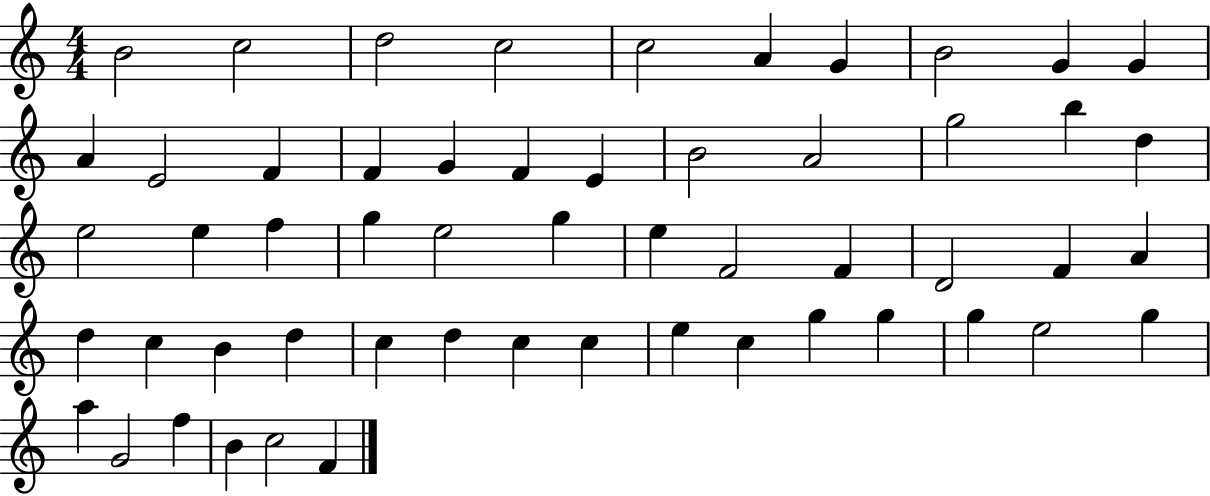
B4/h C5/h D5/h C5/h C5/h A4/q G4/q B4/h G4/q G4/q A4/q E4/h F4/q F4/q G4/q F4/q E4/q B4/h A4/h G5/h B5/q D5/q E5/h E5/q F5/q G5/q E5/h G5/q E5/q F4/h F4/q D4/h F4/q A4/q D5/q C5/q B4/q D5/q C5/q D5/q C5/q C5/q E5/q C5/q G5/q G5/q G5/q E5/h G5/q A5/q G4/h F5/q B4/q C5/h F4/q